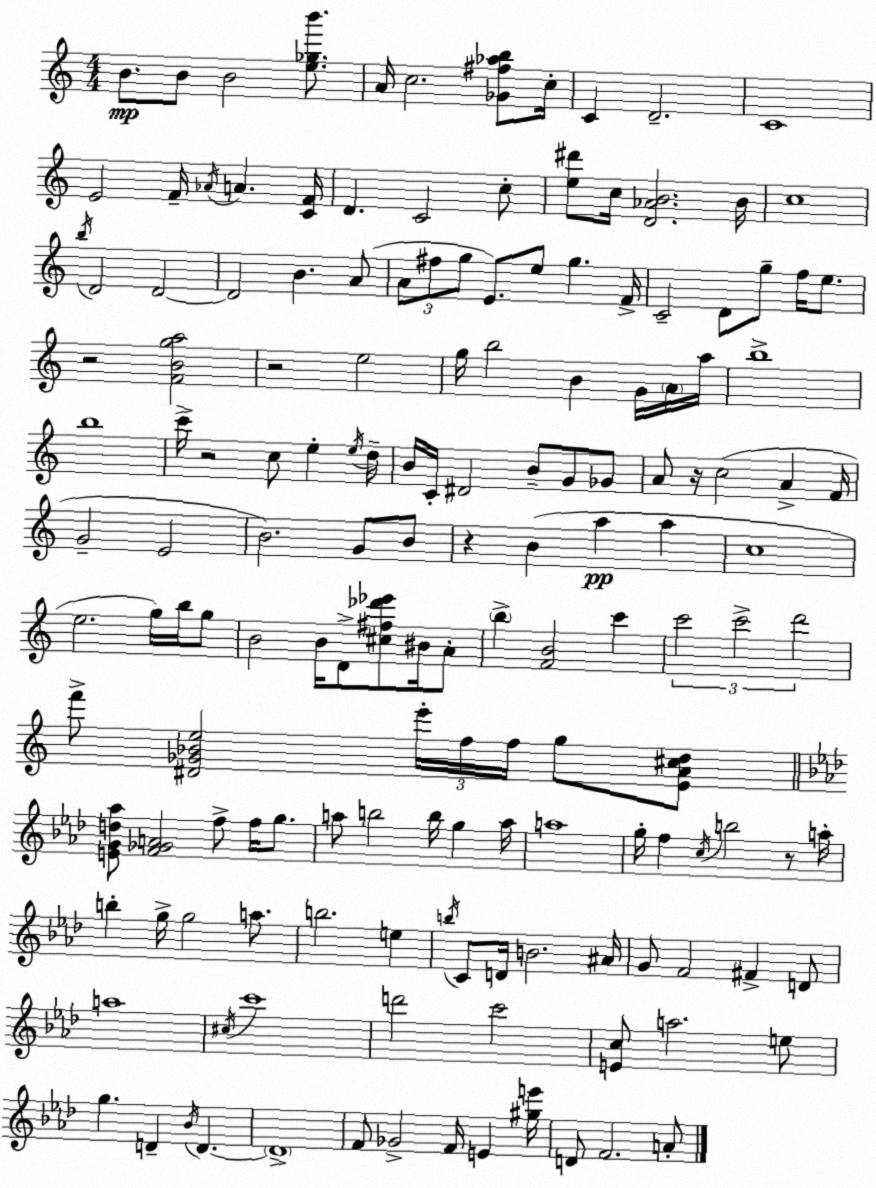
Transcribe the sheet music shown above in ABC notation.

X:1
T:
M:4/4
L:1/8
K:Am
!mp!B3/2 B B4 [e_gb']3/2 | A/2 c6 [_G^f_ab] .c/2 | C2 !tenuto!D6 | C8 |
E4 !tenuto!F/2 {/_A/2} =A3 [CF]/2 | D3 C4 .c | [e^d'] c/2 [=D_AB]6 B/2 | c8 |
{/b/2} D4 D4- | D4 B3 (A | (3A ^f g E3/2) e g3 !accent!=F/2 | !tenuto!C4 D !tenuto!g f/2 e3/2 |
z4 [FBga]4 | z4 e4 | g/2 b4 B2 G/2 A/2 a/2 | !accent!b8 |
b8 | !accent!c'/2 z4 c .e2 {/e/2} !tenuto!d/2 | B/2 .C/2 ^D4 !tenuto!B G _G | A z/2 (c4 !accent!A2 F/2 |
!tenuto!G4 E4 | B6) G B | z2 (B2 !pp!a2 a2 | c8 |
e6 g/2) b/2 g | B4 B/2 !accent!D [^c^f_d'_e'] ^B/2 .A | !accent!b2 [FB]4 c'2 | (3c'4 !accent!c'4 d'4 |
!accent!f' [^D_G_Be]4 (3.e'/2 f/2 f/2 =g [EA^c=d] ||
K:Fm
[=EG=da] [F_G=A]4 !accent!f f/2 =g3/2 | =a =b4 =b/2 g2 =a/2 | =a8 | .g/2 f2 {/c/2} =b4 z .=a/2 |
.=b2 !accent!g/2 g4 =a3/2 | =b6 =e2 | {/=b/2} C =D/2 =B6 ^A/2 | G F4 !accent!^F2 =D |
=a8 | {/^c/2} =c'8 | =d'4 c'4 | [=Ec] =a6 =e |
g3 !tenuto!=D2 {/B/2} =D3- | !accent!=D8 | F !accent!_G4 F/2 =E2 [^g=e']/2 | =D F6 .=A |]